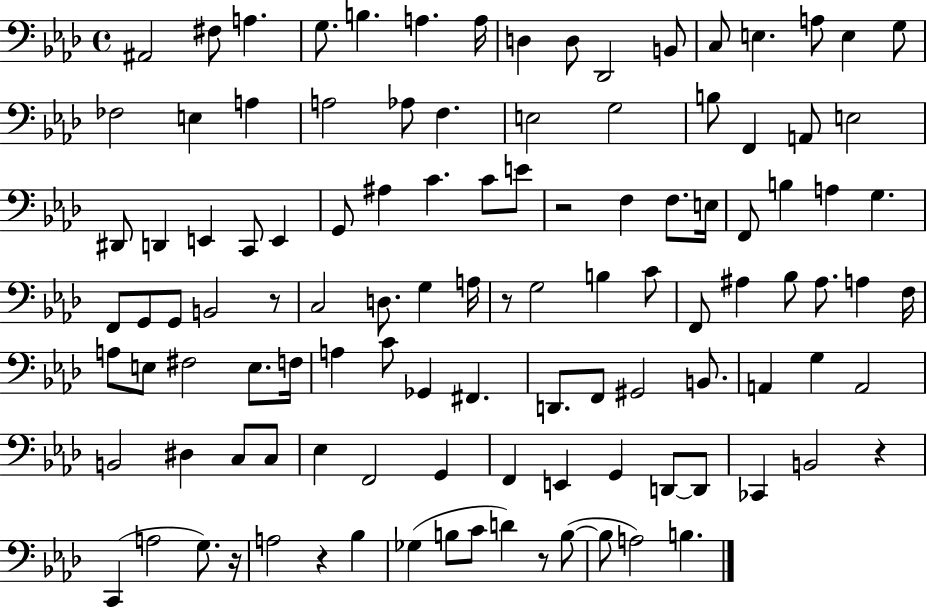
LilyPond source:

{
  \clef bass
  \time 4/4
  \defaultTimeSignature
  \key aes \major
  ais,2 fis8 a4. | g8. b4. a4. a16 | d4 d8 des,2 b,8 | c8 e4. a8 e4 g8 | \break fes2 e4 a4 | a2 aes8 f4. | e2 g2 | b8 f,4 a,8 e2 | \break dis,8 d,4 e,4 c,8 e,4 | g,8 ais4 c'4. c'8 e'8 | r2 f4 f8. e16 | f,8 b4 a4 g4. | \break f,8 g,8 g,8 b,2 r8 | c2 d8. g4 a16 | r8 g2 b4 c'8 | f,8 ais4 bes8 ais8. a4 f16 | \break a8 e8 fis2 e8. f16 | a4 c'8 ges,4 fis,4. | d,8. f,8 gis,2 b,8. | a,4 g4 a,2 | \break b,2 dis4 c8 c8 | ees4 f,2 g,4 | f,4 e,4 g,4 d,8~ d,8 | ces,4 b,2 r4 | \break c,4( a2 g8.) r16 | a2 r4 bes4 | ges4( b8 c'8 d'4) r8 b8~( | b8 a2) b4. | \break \bar "|."
}